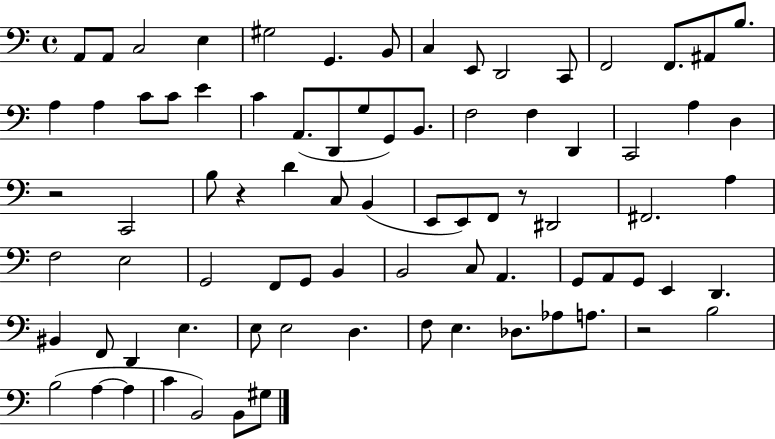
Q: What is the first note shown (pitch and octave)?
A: A2